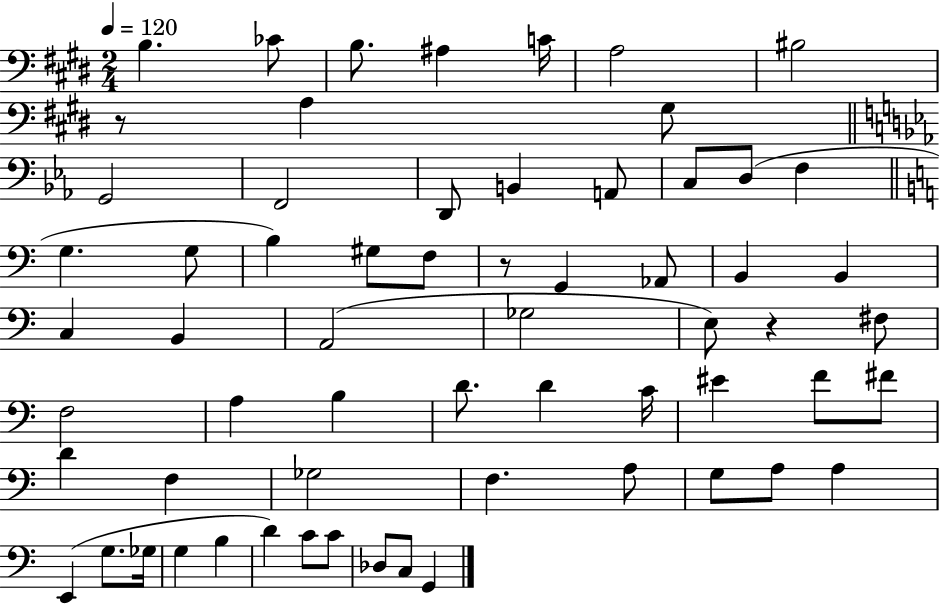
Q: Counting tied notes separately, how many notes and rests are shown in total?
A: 63